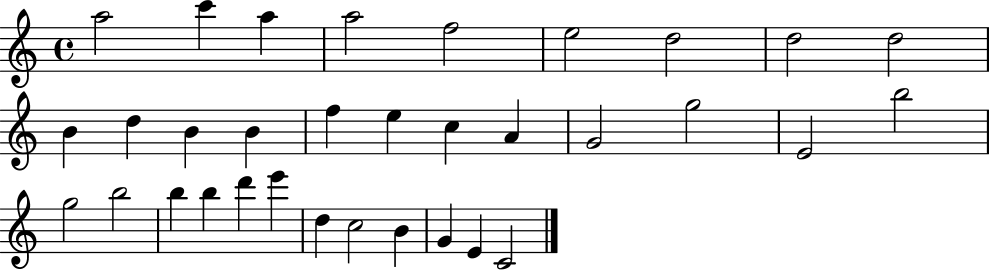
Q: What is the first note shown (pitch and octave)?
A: A5